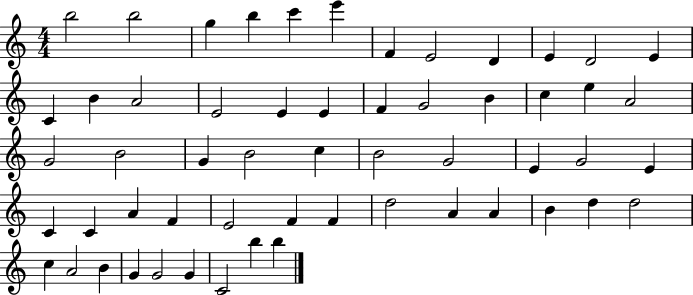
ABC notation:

X:1
T:
M:4/4
L:1/8
K:C
b4 b4 | g2 b2 c'2 e'2 | F2 E4 D2 | E2 D4 E2 |
C2 B2 A4 | E4 E2 E2 | F2 G4 B2 | c2 e2 A4 |
G4 B4 | G2 B4 c2 | B4 G4 | E2 G4 E2 |
C2 C2 A2 F2 | E4 F2 F2 | d4 A2 A2 | B2 d2 d4 |
c2 A4 B2 | G2 G4 G2 | C4 b2 b2 |]